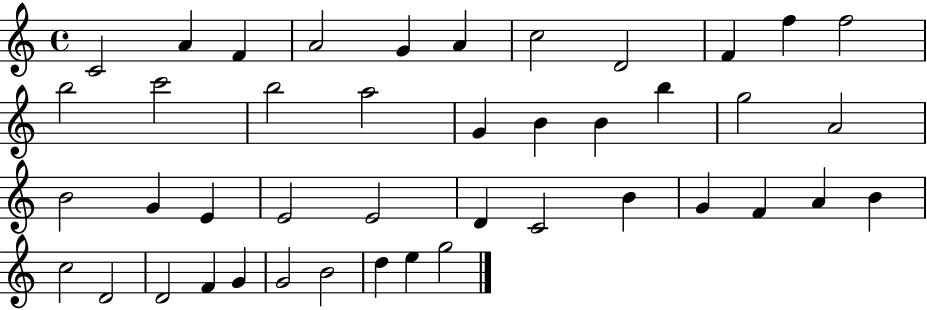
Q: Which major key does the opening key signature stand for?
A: C major